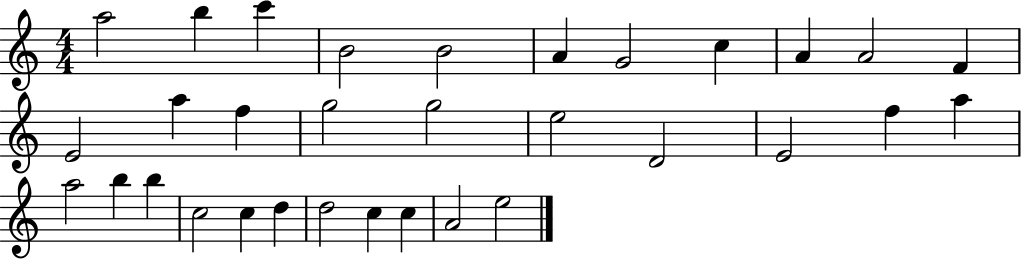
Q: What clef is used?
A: treble